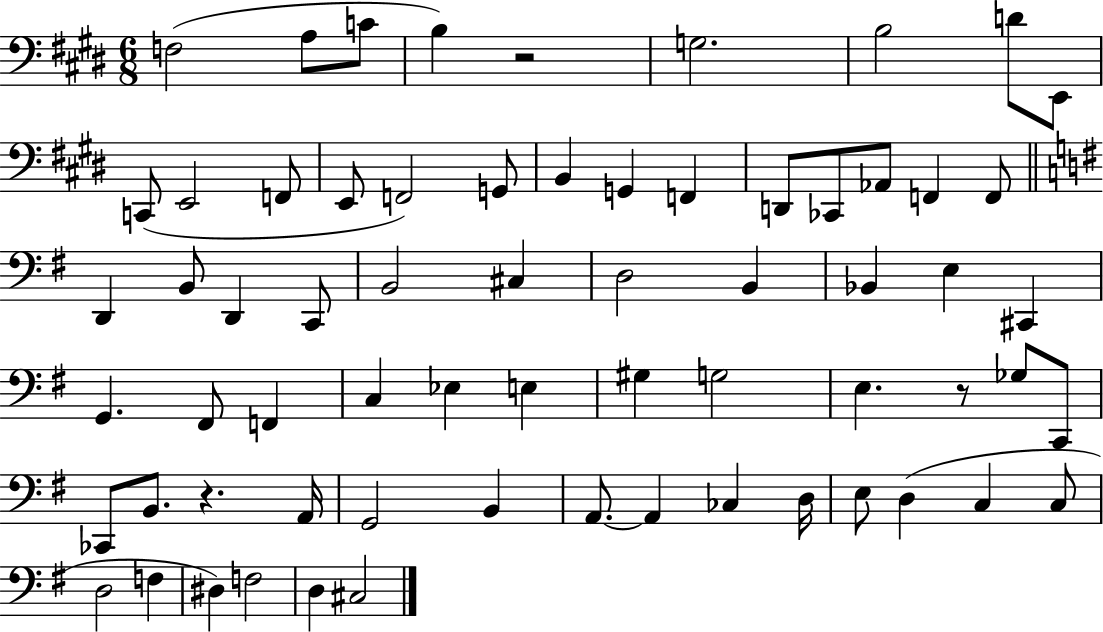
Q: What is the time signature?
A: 6/8